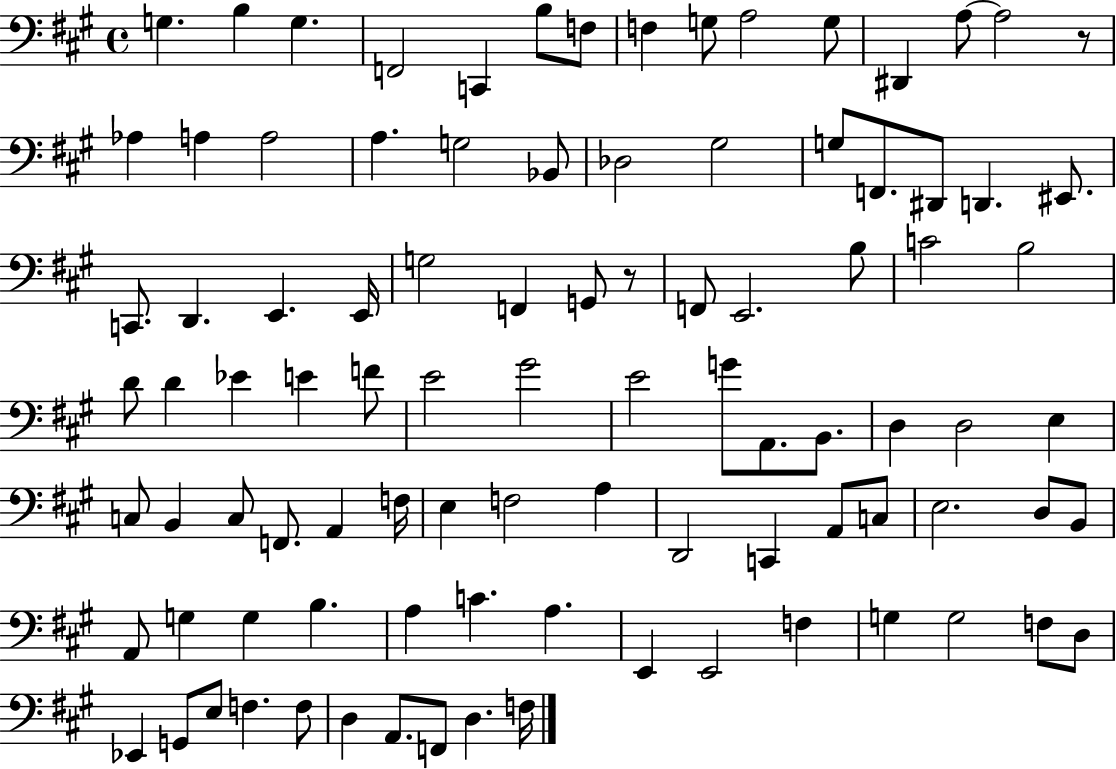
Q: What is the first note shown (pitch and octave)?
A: G3